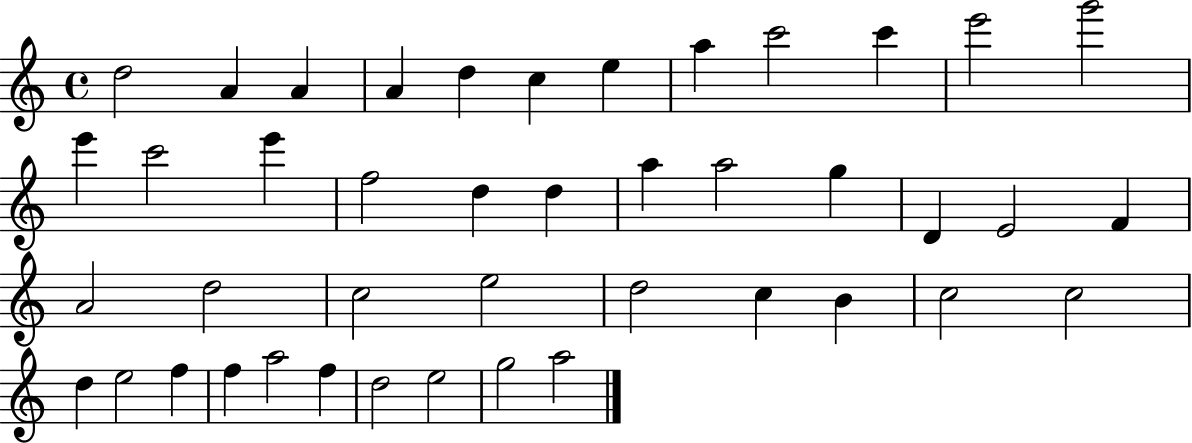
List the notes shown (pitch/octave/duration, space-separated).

D5/h A4/q A4/q A4/q D5/q C5/q E5/q A5/q C6/h C6/q E6/h G6/h E6/q C6/h E6/q F5/h D5/q D5/q A5/q A5/h G5/q D4/q E4/h F4/q A4/h D5/h C5/h E5/h D5/h C5/q B4/q C5/h C5/h D5/q E5/h F5/q F5/q A5/h F5/q D5/h E5/h G5/h A5/h